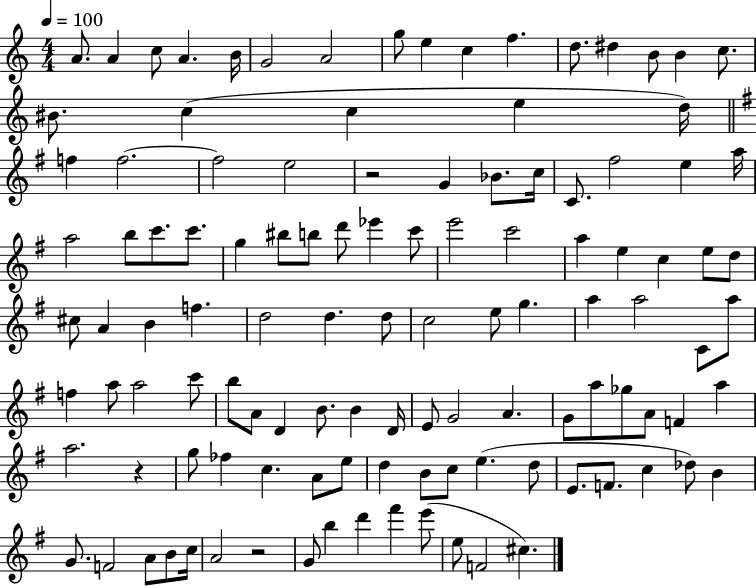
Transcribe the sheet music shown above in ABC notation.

X:1
T:
M:4/4
L:1/8
Q:1/4=100
K:C
A3/2 A2 c A3 B/2 | G4 A4 | g e2 c2 f3 | d3/2 ^d2 B B2 c3/2 |
^B3/2 (c2 c2 e2 d/2) ||
K:Em
=f2 =f6- | =f4 e4 | z4 G2 _B3/2 c/2 | C3/2 f4 e2 a/2 |
a4 b c'3/2 c'3/2 | g2 ^b =b d' _e'2 c' | e'4 c'4 | a2 e2 c2 e d |
^c A2 B2 =f3 | d4 d3 d | c4 e g3 | a2 a4 C a |
=f2 a a4 c' | b A D2 B3/2 B2 D/2 | E G4 A3 | G a _g A =F2 a2 |
a6 z2 | g _f2 c3 A e | d2 B c (e3 d | E3/2 =F3/2 c2 _d) B2 |
G3/2 =F4 A B c/2 | A4 z4 | G b2 d'2 f'2 (e' | e =F4 ^c3) |]